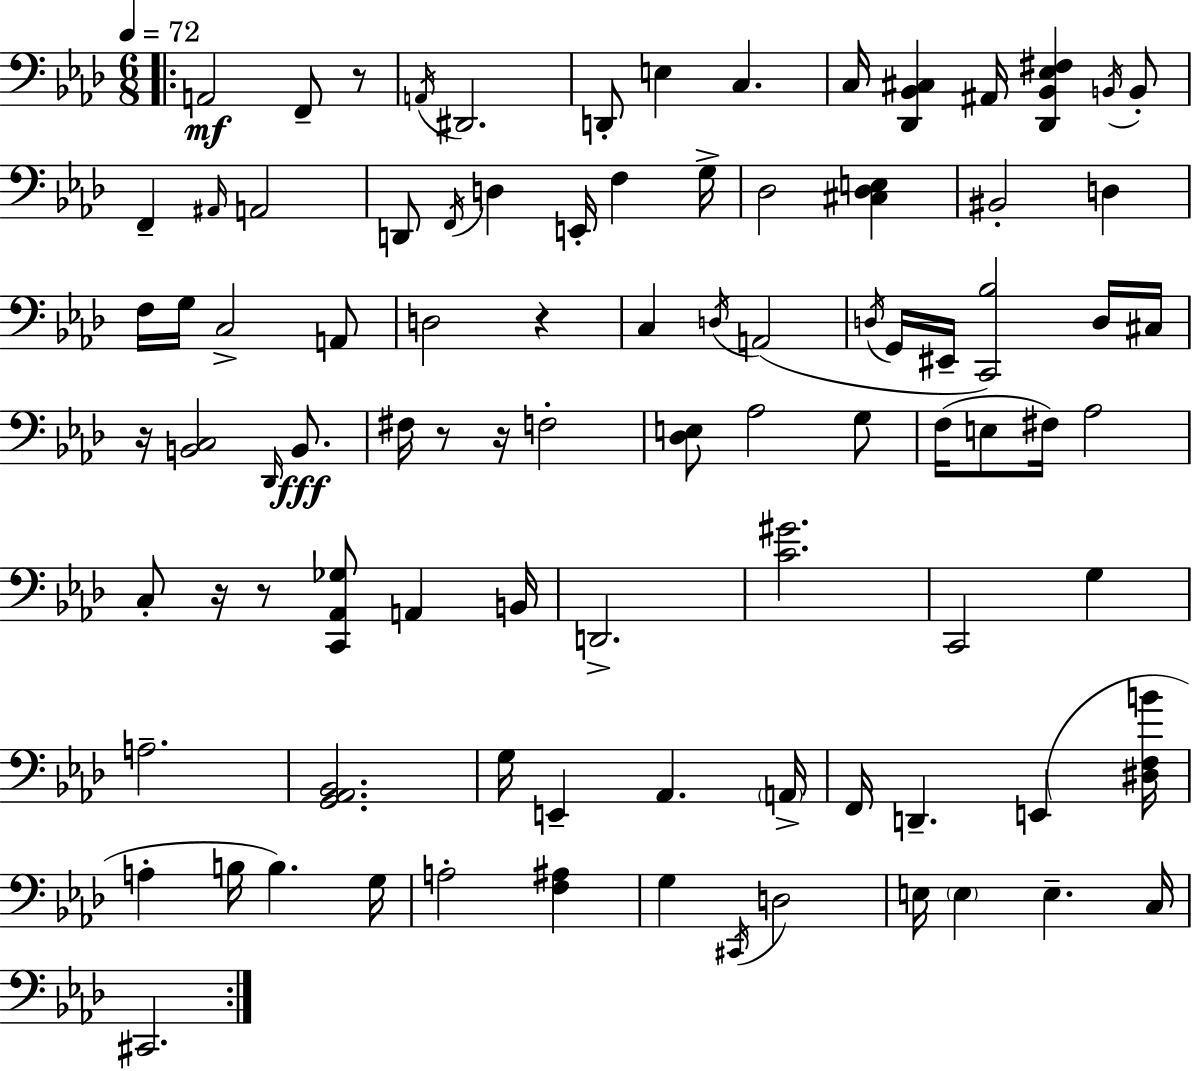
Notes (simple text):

A2/h F2/e R/e {A2/s} D#2/h. D2/e E3/q C3/q. C3/s [Db2,Bb2,C#3]/q A#2/s [Db2,Bb2,Eb3,F#3]/q {B2/s} B2/e F2/q {A#2/s} A2/h D2/e {F2/s} D3/q E2/s F3/q G3/s Db3/h [C#3,Db3,E3]/q B#2/h D3/q F3/s G3/s C3/h A2/e D3/h R/q C3/q {D3/s} A2/h {D3/s} G2/s E#2/s [C2,Bb3]/h D3/s C#3/s R/s [B2,C3]/h {Db2/s} B2/e. F#3/s R/e R/s F3/h [Db3,E3]/e Ab3/h G3/e F3/s E3/e F#3/s Ab3/h C3/e R/s R/e [C2,Ab2,Gb3]/e A2/q B2/s D2/h. [C4,G#4]/h. C2/h G3/q A3/h. [G2,Ab2,Bb2]/h. G3/s E2/q Ab2/q. A2/s F2/s D2/q. E2/q [D#3,F3,B4]/s A3/q B3/s B3/q. G3/s A3/h [F3,A#3]/q G3/q {C#2/s} D3/h E3/s E3/q E3/q. C3/s C#2/h.